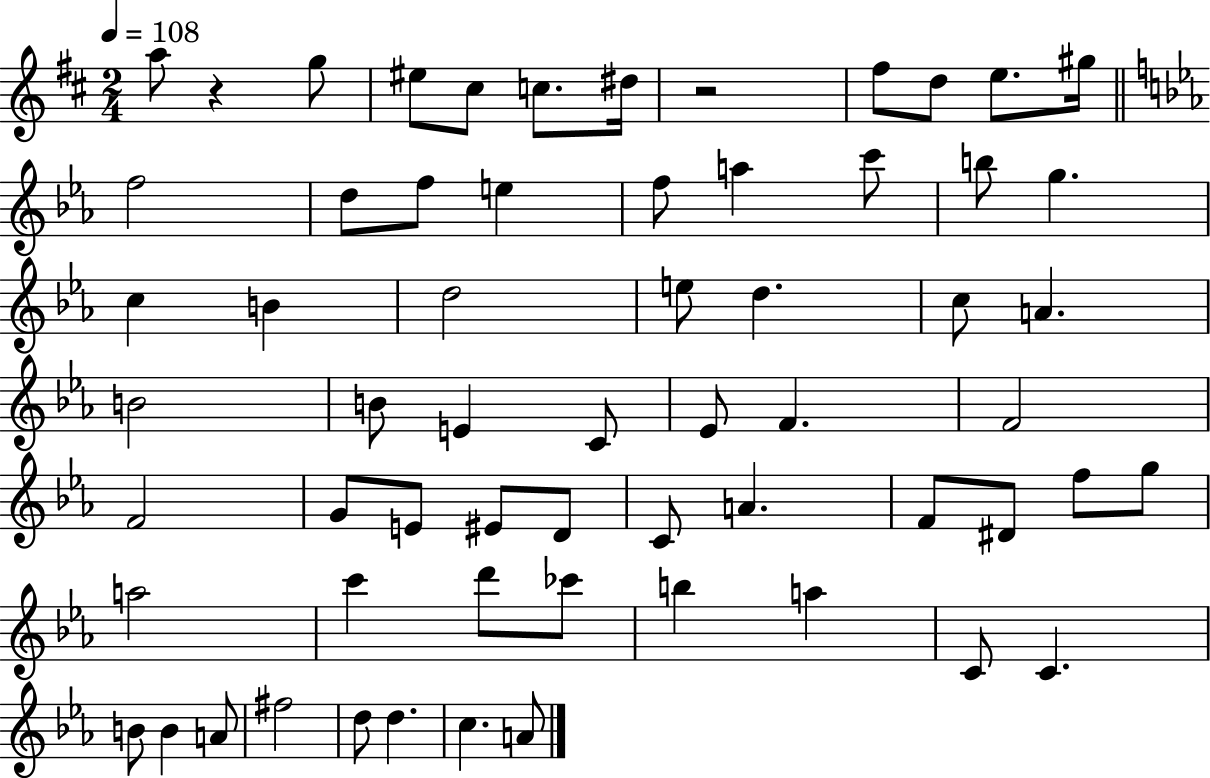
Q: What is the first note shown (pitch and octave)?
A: A5